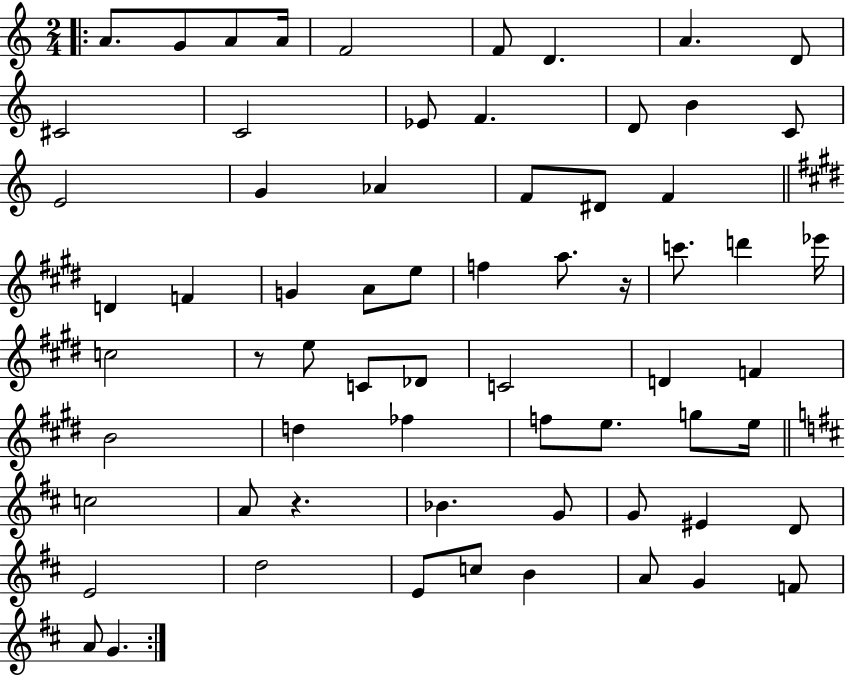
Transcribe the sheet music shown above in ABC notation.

X:1
T:
M:2/4
L:1/8
K:C
|: A3/2 G A A/2 | F4 | F D3 | A3 D |
^C4 | C4 | _E F3 | D B2 C |
E4 | G2 _A2 | F ^D F2 ||
K:E
=D2 =F2 | =G2 A e | =f2 a3/2 z/2 | =c'3/2 =d'2 _e'/2 |
=c4 | z e =C _D | =C4 | =D2 =F2 |
B4 | =d2 _f2 | =f e3/2 =g e/2 ||
K:D
=c4 | A z3 | _B3 G | G ^E2 D |
E4 | d4 | E =c B2 | A G2 =F |
A G3 :|